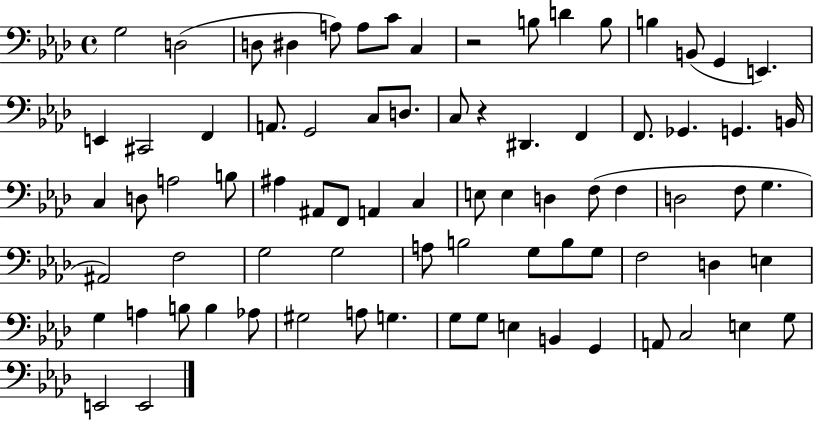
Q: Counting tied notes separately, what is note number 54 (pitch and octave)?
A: B3